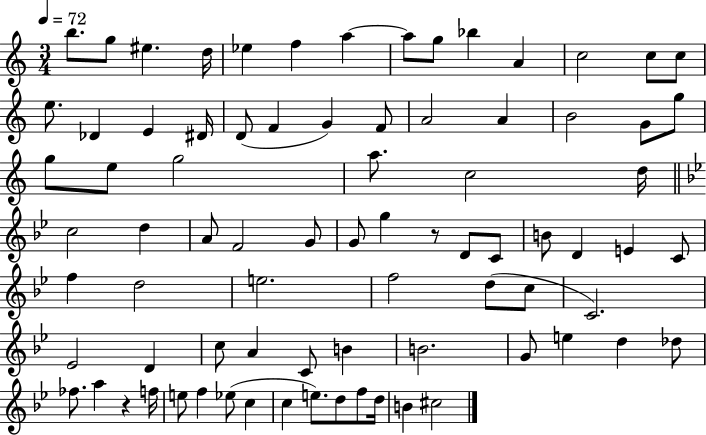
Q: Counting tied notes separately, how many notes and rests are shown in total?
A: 80